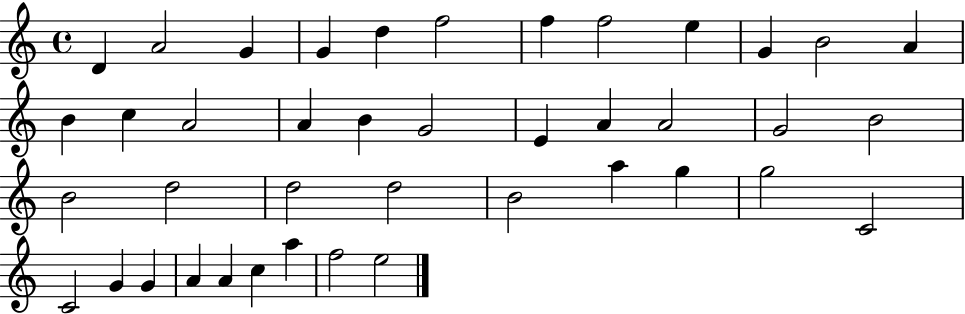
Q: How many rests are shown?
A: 0